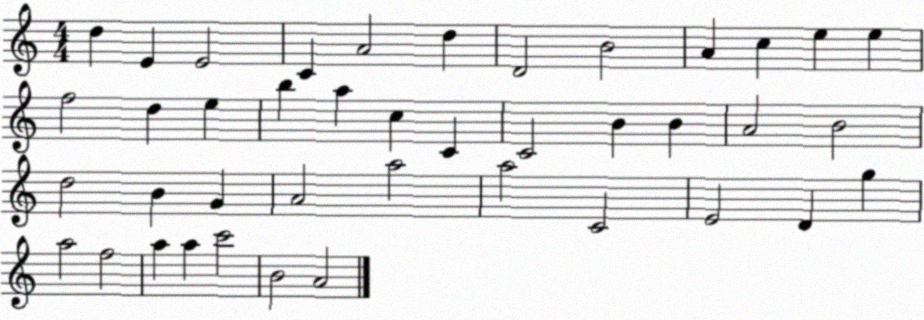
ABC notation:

X:1
T:
M:4/4
L:1/8
K:C
d2 E2 E4 | C2 A4 d2 | D4 B4 | A2 c2 e2 e2 |
f4 d2 e2 | b2 a2 c2 C2 | C4 B2 B2 | A4 B4 |
d4 B2 G2 | A4 a4 | a4 C4 | E4 D2 g2 |
a4 f4 | a2 a2 c'4 | B4 A4 |]